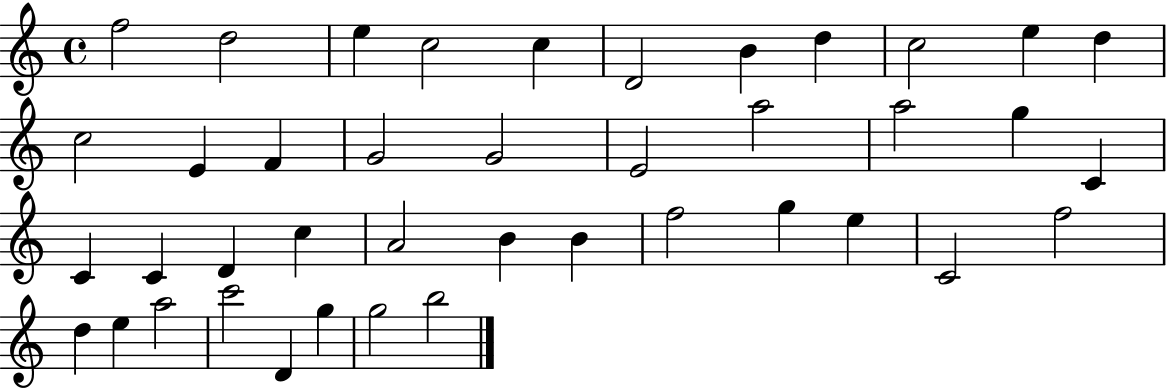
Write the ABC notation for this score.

X:1
T:
M:C
L:1/8
K:C
f4 d4 | e2 c4 c2 | D4 B2 d2 | c4 e2 d2 |
c4 E2 F2 | G4 G4 | E4 a4 | a4 g2 C2 |
C2 C2 D2 c2 | A4 B2 B2 | f4 g2 e2 | C4 f4 |
d2 e2 a4 | c'4 D2 g2 | g4 b4 |]